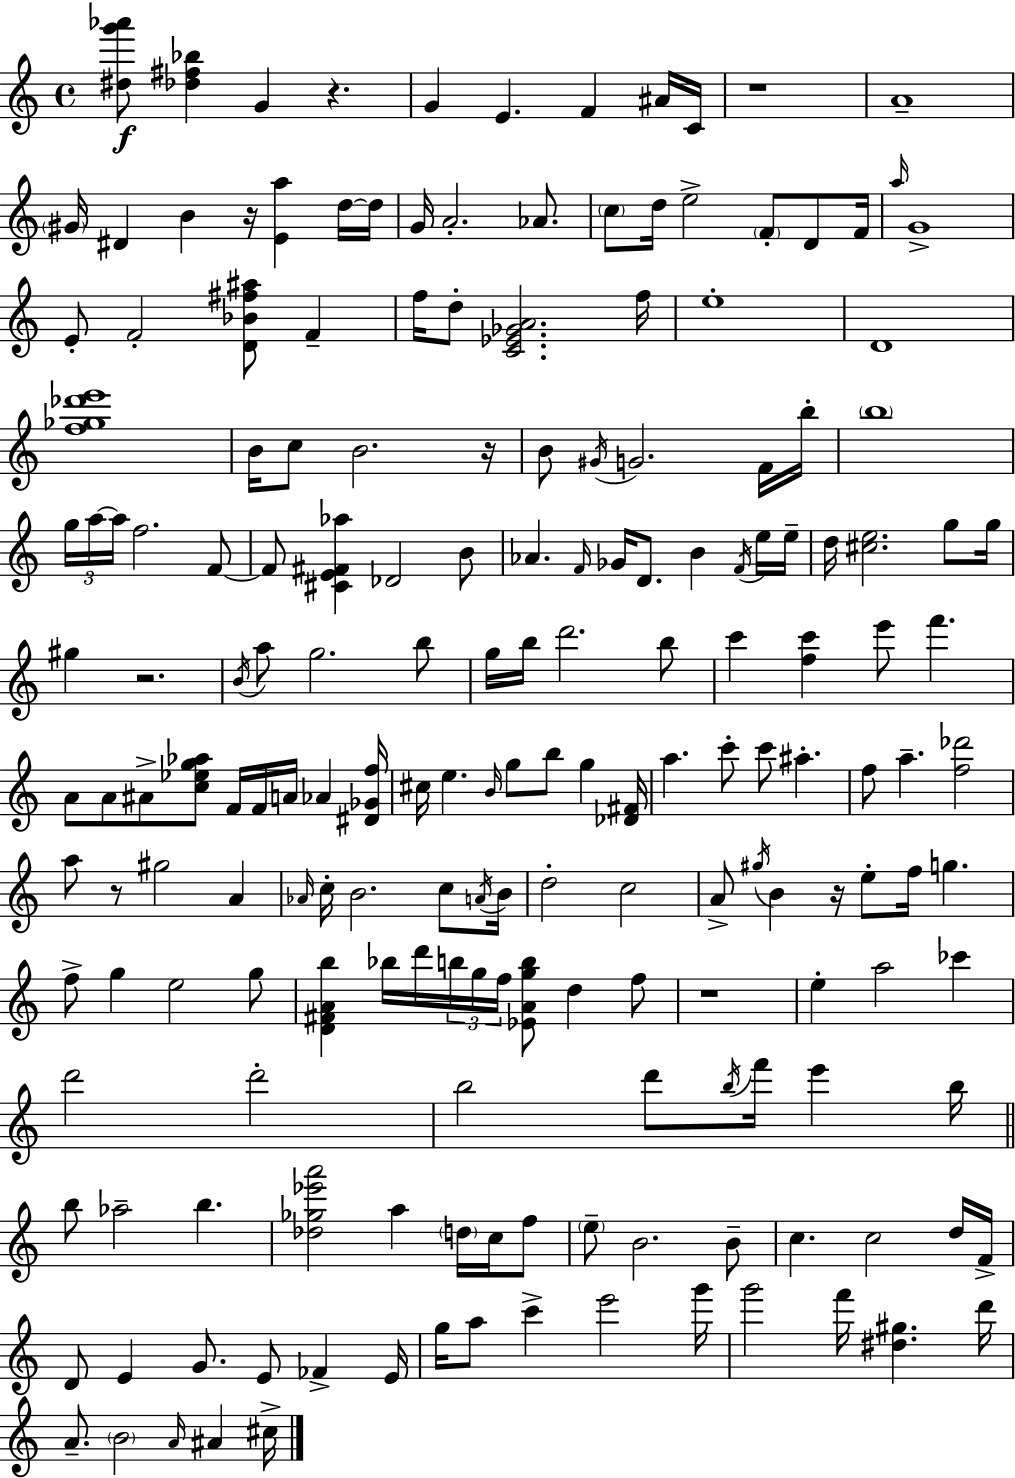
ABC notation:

X:1
T:
M:C
L:1/8
K:Am
!f![^dg'_a'] [_d^f_b]2 G2 z3 | G2 E3 F2 ^A/2 C/2 | z8 | !tenuto!A8 |
^G/2 ^D2 B2 z/2 [Ea]2 =d/2- =d/2 | G/2 .A6 _A3/2 | c d/2 !accent!e4 .F D F/2 | {a/2} !accent!G8 |
.E .F4 [D_B^f^a] !tenuto!=F2 | f/2 .d [C_E_GA]6 f/2 | .e8 | D8 |
[f_g_d'e']8 | B/2 c B6 z/2 | B {/^G/2} =G6 F/2 .b/2 | b8 |
(3g/2 a/2- a/2 f6 F- | F [^CE^F_a]2 _D4 B | _A3 {F/2} _G/2 D3/2 B2 {/F/2} e/2 !tenuto!e/2 | d/2 [^ce]6 g g/2 |
^g2 z6 | {/B/2} a g6 b | g/2 b/2 d'6 b | c'2 [fc']2 e' f'3 |
A A !accent!^A [c_eg_a] F/2 F/2 =A/2 _A2 [^D_Gf]/2 | ^c/2 e3 {B/2} g b g2 [_D^F]/2 | a3 .c' c' .^a3 | f !tenuto!a3 [f_d']4 |
a z ^g4 A2 | {_A/2} .c/2 B6 c {/=A/2} B/2 | .d4 c4 | !accent!A {/^g/2} B2 z/2 .e f/2 =g3 |
!accent!f g2 e4 g | [D^FAb]2 _b/2 d'/2 (3=b/2 g/2 =f/2 [_EAg=b] d2 =f | z8 | .e2 a4 _c'2 |
d'4 .d'4 | b4 d' {/b/2} f'/2 e'2 b/2 ||
K:C
b !tenuto!_a4 b3 | [_d_g_e'a']4 a2 =d/2 c/2 f | !tenuto!e B6 !tenuto!B | c3 c4 d/2 !accent!F/2 |
D E2 G3/2 E !accent!_F2 E/2 | g/2 a !accent!c'2 e'4 g'/2 | g'4 f'/2 [^d^g]3 =d'/2 | !tenuto!A3/2 B4 {A/2} ^A2 !accent!^c/2 |]